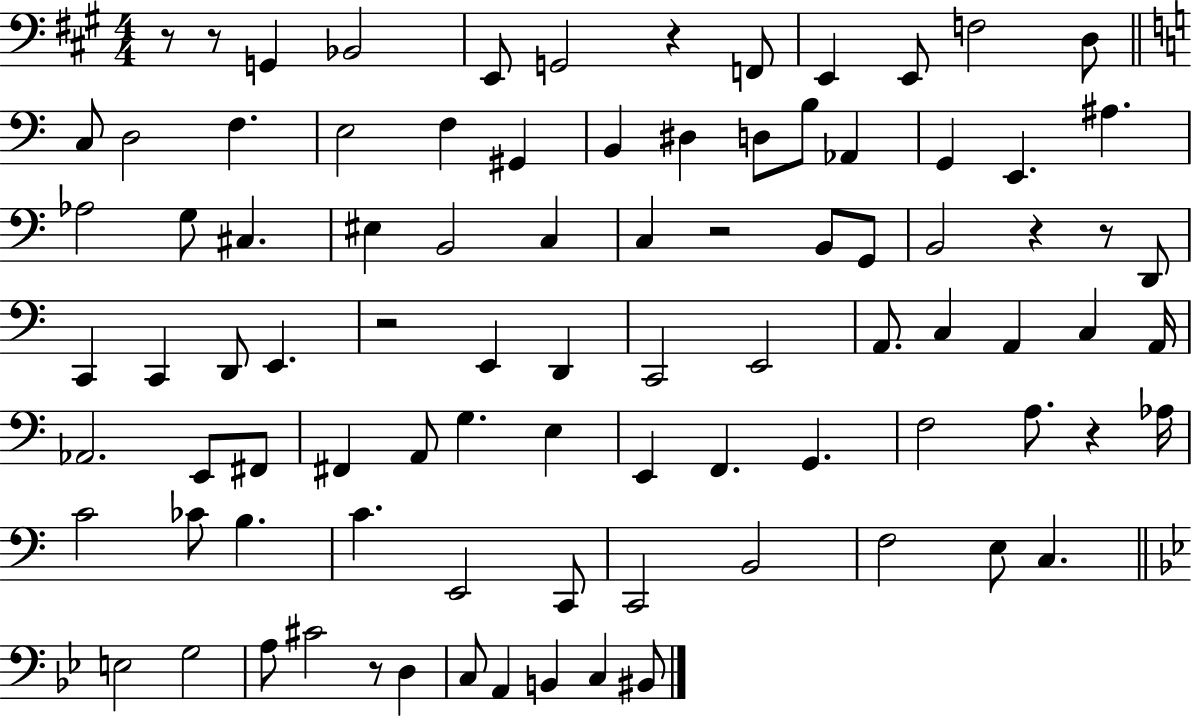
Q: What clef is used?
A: bass